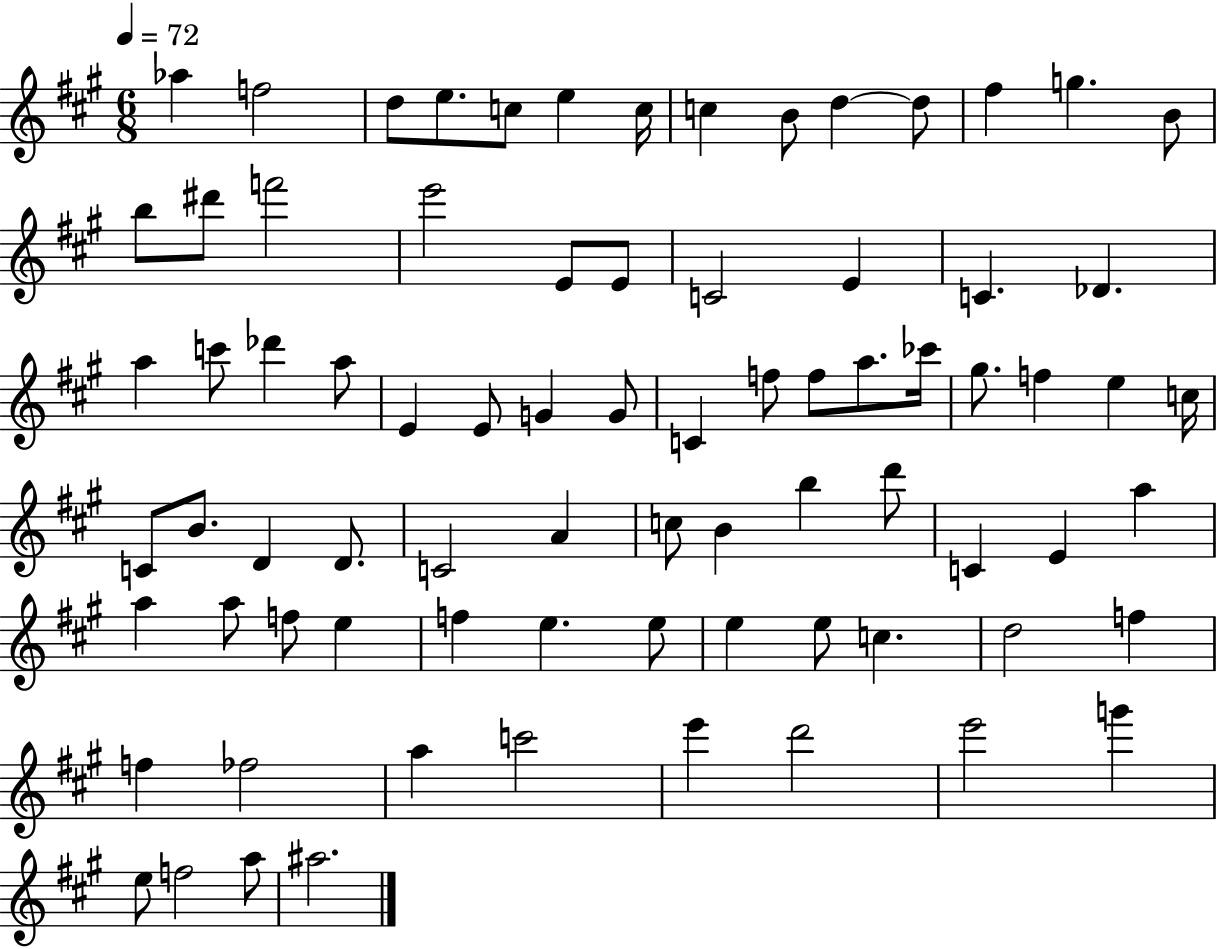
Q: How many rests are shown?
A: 0